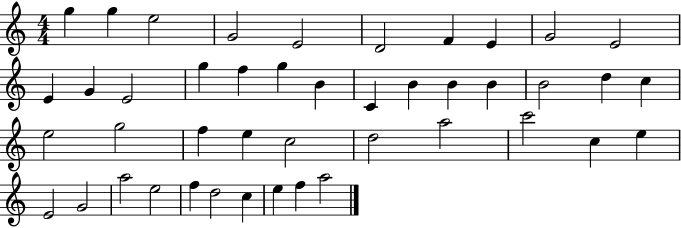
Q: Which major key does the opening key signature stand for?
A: C major